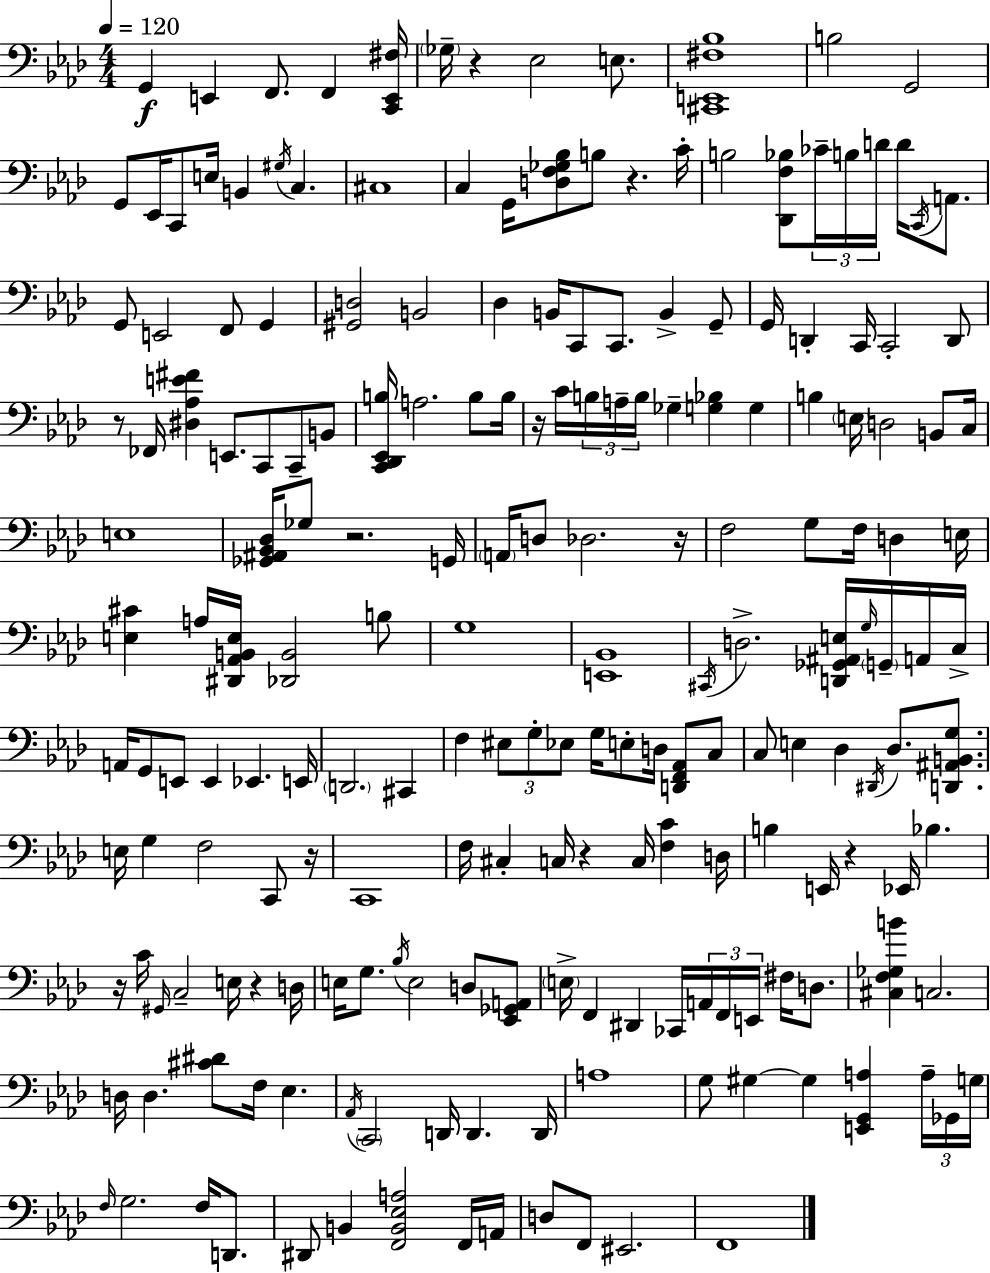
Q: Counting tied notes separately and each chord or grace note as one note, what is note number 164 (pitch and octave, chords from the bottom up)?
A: C2